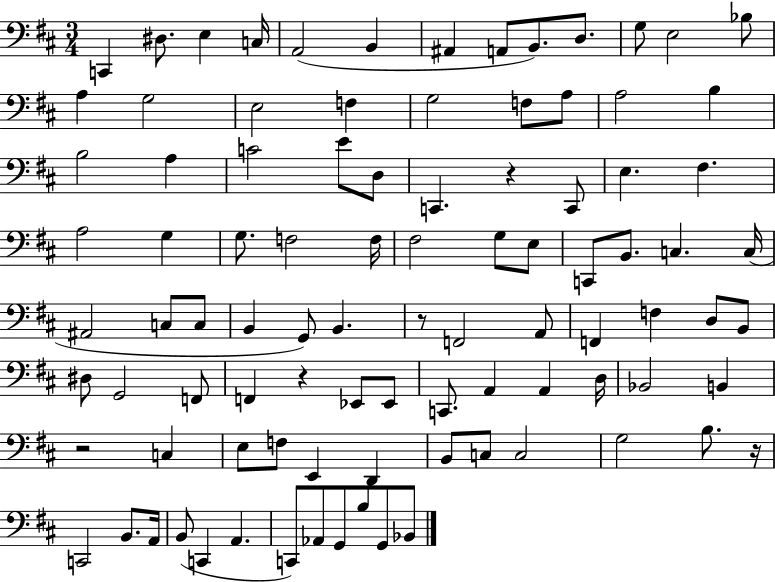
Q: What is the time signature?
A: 3/4